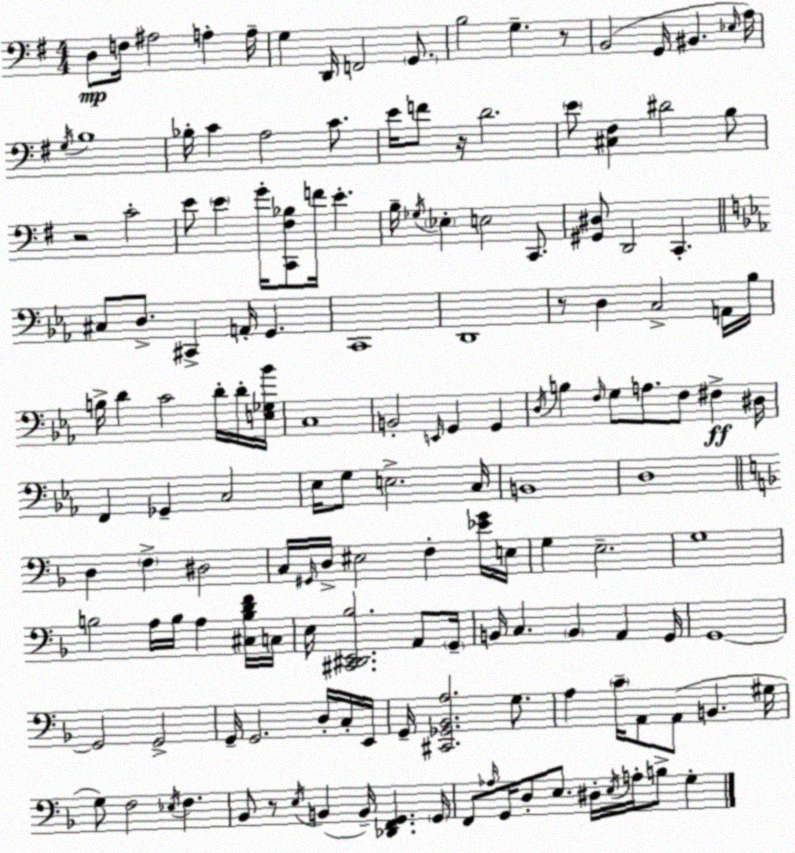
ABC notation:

X:1
T:
M:4/4
L:1/8
K:Em clef=bass
!mp!D, =F,/2 ^A,4 .=A,2 !tenuto!=A,/2 | G,2 D,,/2 =F,,4 G,,3/2 | B,4 !tenuto!G,3 z | (B,,4 G,,/2 ^B,,3 {_E,/2} A,/2) |
{/G,/2} B,8 | ._B,/2 C2 A,4 C3/2 | E/2 =F z/2 D6 | E [^C,F,]2 ^D4 B, |
z4 .C4 | E E2 .G/2 [C,,F,_B,] =F/2 .E3 | !tenuto!B,/2 {/_G,/2} ._E,2 =E,4 C,,3/2 | [^G,,^D,] =D,,4 .C,,3 ||
K:Cm clef=bass
^C, !accent!D,3/2 !accent!^C,,2 .=A,,/2 G,,3 | C,,8 | D,,8 | z D,2 !accent!C,4 =A,,/2 B,/2 |
!accent!=B,/2 D2 C4 .D/2 .D/2 [=E,_G,_B]/2 | C,8 | .=B,,4 {=E,,/2} G,,2 G,,2 | {/D,/2} =B,2 {F,/2} G, =A,3/2 F, !ff!!accent!^F,2 ^D,/2 |
F,,2 !tenuto!_G,,2 C,4 | E,/2 G, !accent!=E,6 C,/2 | =B,,8 | D,8 ||
K:F clef=bass
D,2 !accent!F,2 ^D,4 | C,/2 {^G,,/2} !accent!D,/2 ^E,4 .F,2 [_E=G]/2 =E,/2 | G,2 !tenuto!E,6 | G,8 |
=B,4 A,/2 =B,/2 A,2 [^C,=B,DF]/2 =C,/2 | E,/2 [^C,,^D,,E,,B,]6 A,, !tenuto!G,,/2 | =B,,/2 C,3 =B,,2 A,,2 G,,/2 | G,,8- |
G,,4 !accent!G,,4 | !tenuto!G,,/2 G,,6 .D,/2 .C,/2 E,,/2 | !tenuto!G,,/2 [^C,,_G,,B,,A,]6 =G,3/2 | A,2 !tenuto!C/2 A,, (A,, =B,,3 ^G,/2 |
G,) F,4 {/_E,/2} F,3 | B,, z {/E,/2} (=B,,2 !tenuto!=B,,/2) [_D,,F,,G,,]3 G,,/2 | F,, {_A,/2} G,,/2 .D, E,3/2 .^D,/2 {/E,/2} .=A,/2 !accent!=B, .G,2 |]